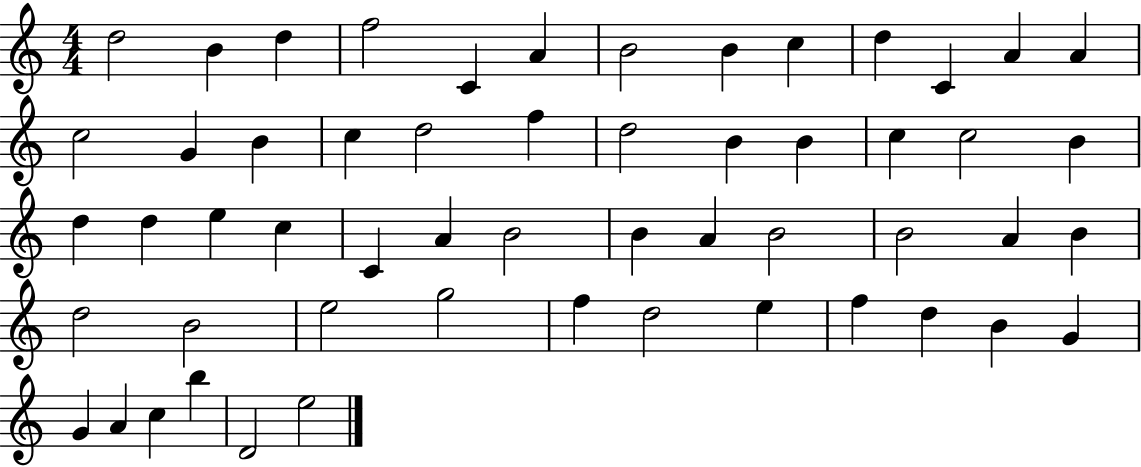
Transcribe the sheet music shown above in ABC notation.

X:1
T:
M:4/4
L:1/8
K:C
d4 B2 d2 | f4 C2 A2 | B4 B2 c2 | d2 C2 A2 A2 |
c4 G2 B2 | c2 d4 f2 | d4 B2 B2 | c2 c4 B2 |
d2 d2 e2 c2 | C2 A2 B4 | B2 A2 B4 | B4 A2 B2 |
d4 B4 | e4 g4 | f2 d4 e2 | f2 d2 B2 G2 |
G2 A2 c2 b2 | D4 e4 |]